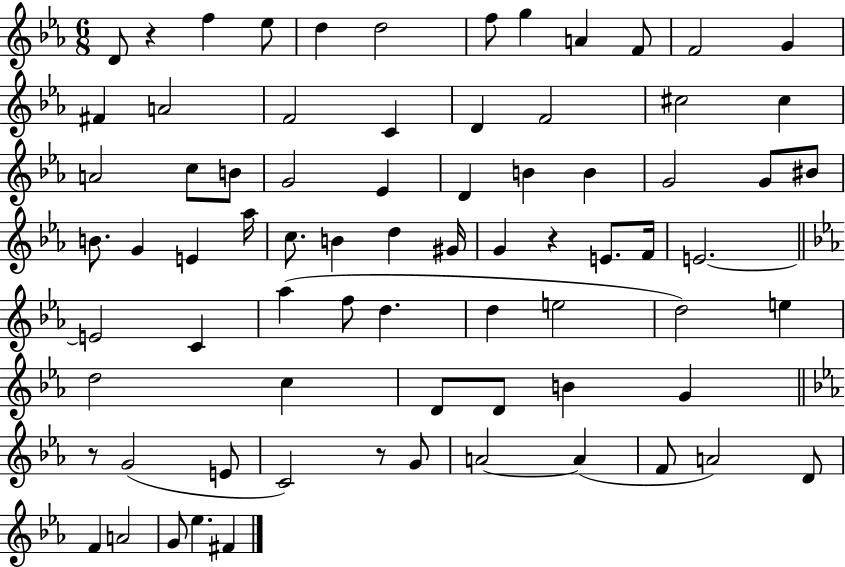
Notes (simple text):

D4/e R/q F5/q Eb5/e D5/q D5/h F5/e G5/q A4/q F4/e F4/h G4/q F#4/q A4/h F4/h C4/q D4/q F4/h C#5/h C#5/q A4/h C5/e B4/e G4/h Eb4/q D4/q B4/q B4/q G4/h G4/e B#4/e B4/e. G4/q E4/q Ab5/s C5/e. B4/q D5/q G#4/s G4/q R/q E4/e. F4/s E4/h. E4/h C4/q Ab5/q F5/e D5/q. D5/q E5/h D5/h E5/q D5/h C5/q D4/e D4/e B4/q G4/q R/e G4/h E4/e C4/h R/e G4/e A4/h A4/q F4/e A4/h D4/e F4/q A4/h G4/e Eb5/q. F#4/q